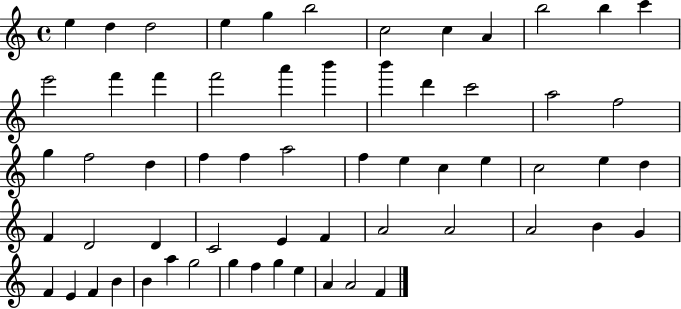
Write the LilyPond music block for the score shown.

{
  \clef treble
  \time 4/4
  \defaultTimeSignature
  \key c \major
  e''4 d''4 d''2 | e''4 g''4 b''2 | c''2 c''4 a'4 | b''2 b''4 c'''4 | \break e'''2 f'''4 f'''4 | f'''2 a'''4 b'''4 | b'''4 d'''4 c'''2 | a''2 f''2 | \break g''4 f''2 d''4 | f''4 f''4 a''2 | f''4 e''4 c''4 e''4 | c''2 e''4 d''4 | \break f'4 d'2 d'4 | c'2 e'4 f'4 | a'2 a'2 | a'2 b'4 g'4 | \break f'4 e'4 f'4 b'4 | b'4 a''4 g''2 | g''4 f''4 g''4 e''4 | a'4 a'2 f'4 | \break \bar "|."
}